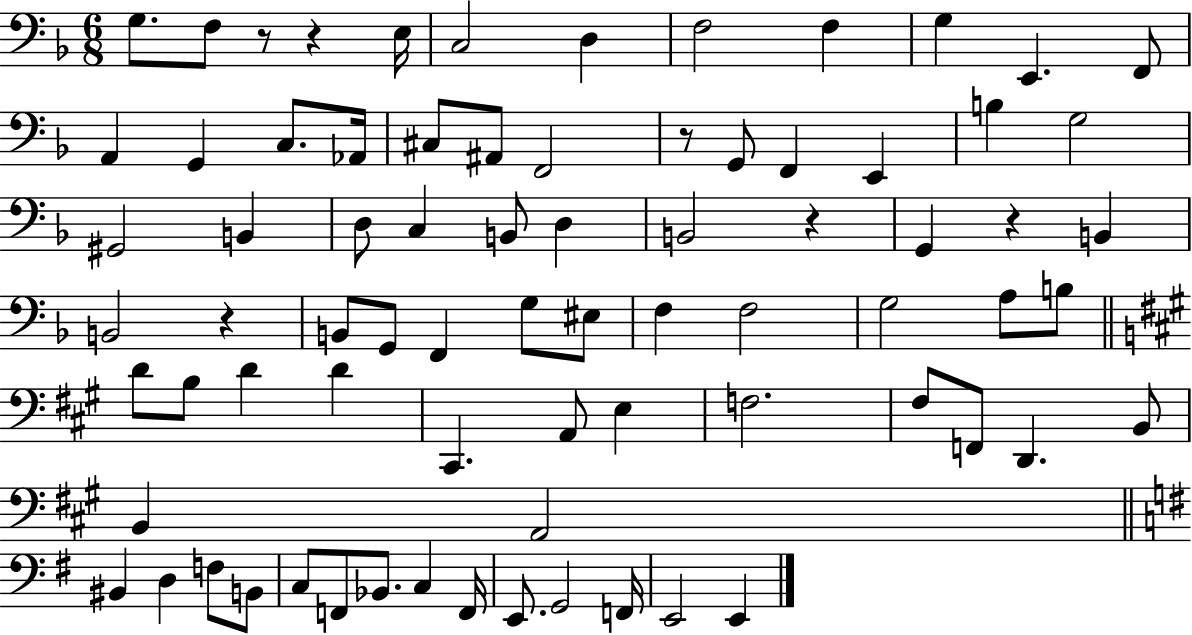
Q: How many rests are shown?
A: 6